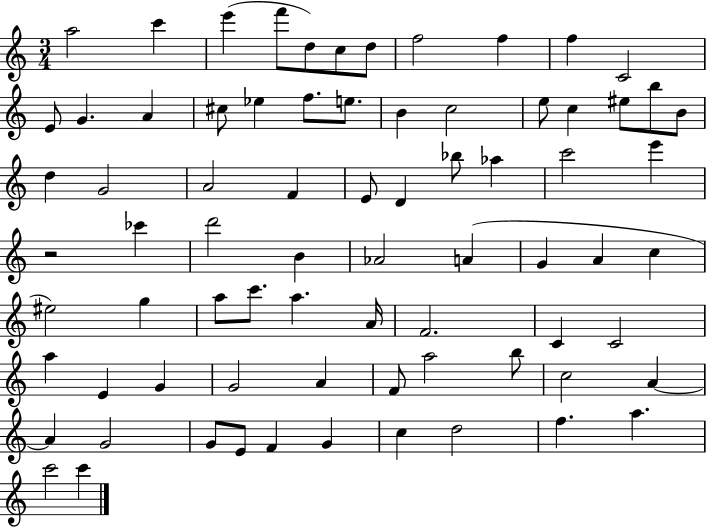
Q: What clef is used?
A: treble